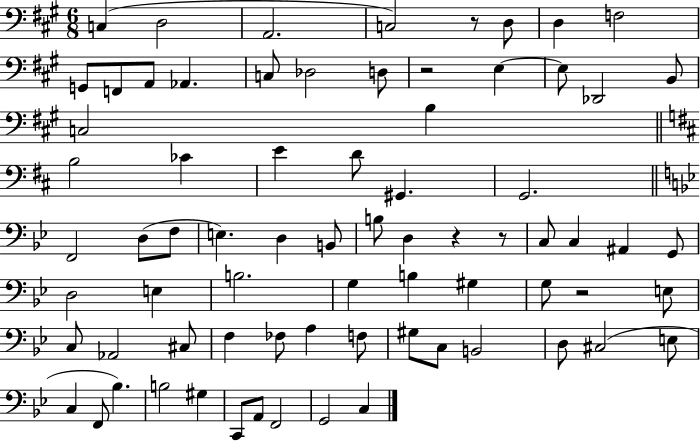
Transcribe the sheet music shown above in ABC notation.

X:1
T:
M:6/8
L:1/8
K:A clef=bass
(=C,2 D,4 | A,,6 | =C,4) z D, | D,2 =F,4 |
=G,, =F,, A,, _A,,3 | =C, _D,4 =D, | z4 E,2- | E, _D,,4 B,, |
=C,4 B,2 ||
K:D clef=bass
B,4 _C2 | E2 D ^G,,3 | G,,6 ||
K:Gm clef=bass
F,,4 (D, F, | =E,3) D,2 =B,, | =B, D,2 z2 z | C, C,2 ^A,,2 G,, |
D,4 =E,2 | =B,6 | G,2 =B,2 ^G,2 | G, z4 =E, |
C, _A,,4 ^C, | F,2 _F, A,2 =F, | ^G, C, =B,,4 | D, (^C,4 =E, |
C,2 F,, B,3) | =B,4 ^G,2 | C,, A,, F,,4 | G,,4 C,2 |]